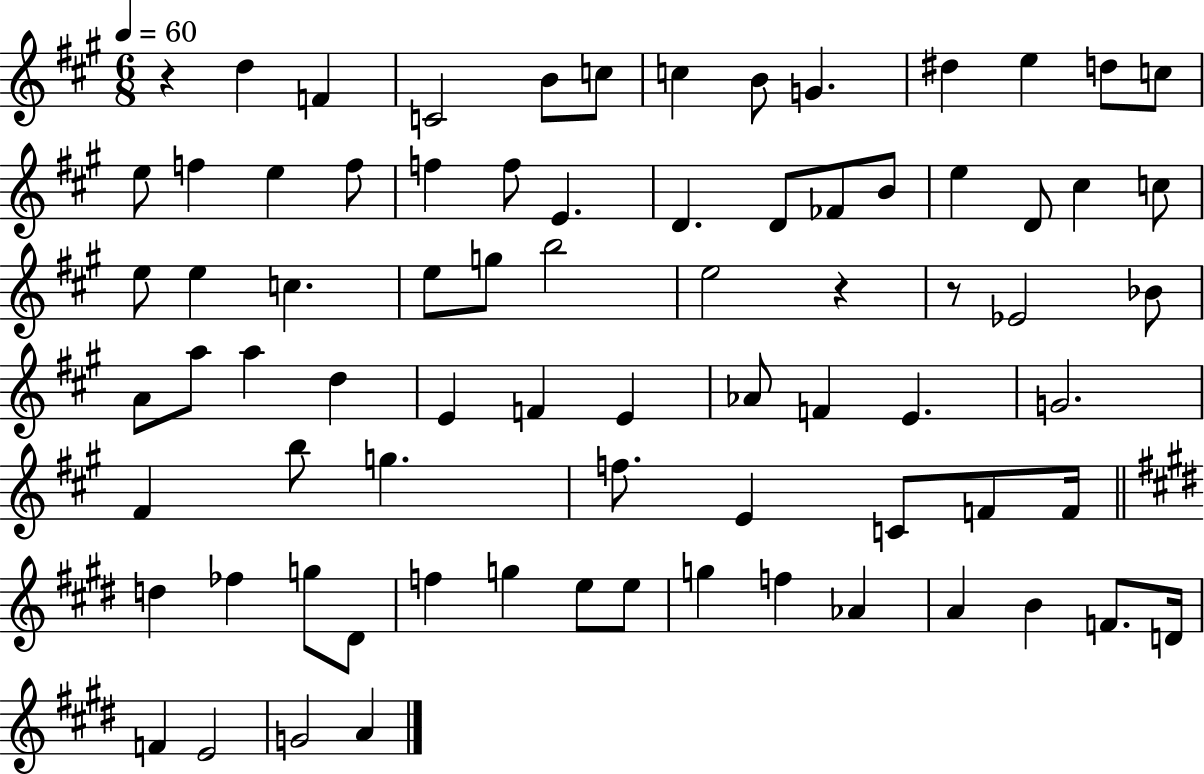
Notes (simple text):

R/q D5/q F4/q C4/h B4/e C5/e C5/q B4/e G4/q. D#5/q E5/q D5/e C5/e E5/e F5/q E5/q F5/e F5/q F5/e E4/q. D4/q. D4/e Fb4/e B4/e E5/q D4/e C#5/q C5/e E5/e E5/q C5/q. E5/e G5/e B5/h E5/h R/q R/e Eb4/h Bb4/e A4/e A5/e A5/q D5/q E4/q F4/q E4/q Ab4/e F4/q E4/q. G4/h. F#4/q B5/e G5/q. F5/e. E4/q C4/e F4/e F4/s D5/q Fb5/q G5/e D#4/e F5/q G5/q E5/e E5/e G5/q F5/q Ab4/q A4/q B4/q F4/e. D4/s F4/q E4/h G4/h A4/q